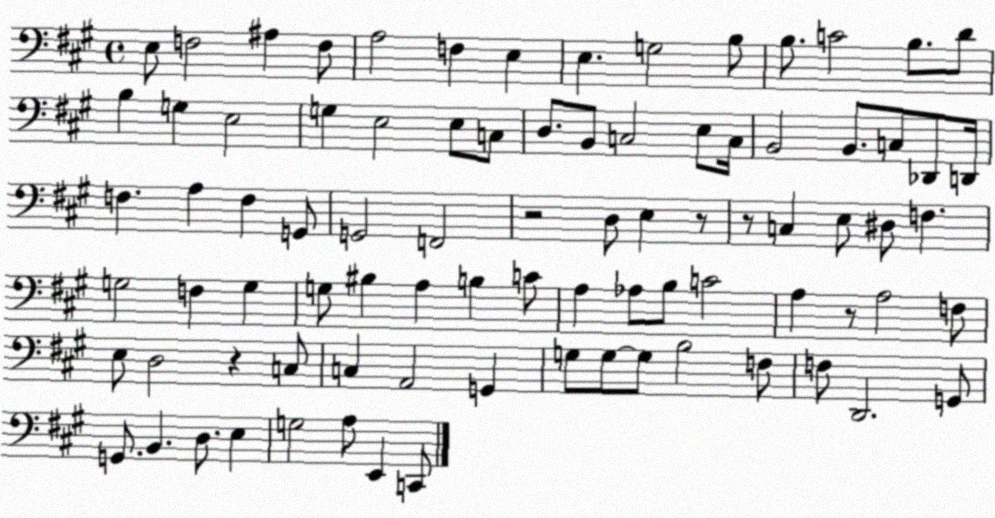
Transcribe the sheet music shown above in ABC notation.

X:1
T:
M:C
L:1/8
K:A clef=bass
E, =F,4 ^A,2 =F, | A,4 =F,2 E,2 | E,3 =G,4 B, | B,3/2 =C4 B,3/2 D |
B,2 =G,2 E,4 | =G,2 E,4 E, =C, | D,3/2 B,, =C,4 E, =C,/2 | B,,4 B,,3/2 =C, _D,, =D,,/2 |
=F,3 A,2 =F,2 =G,, | =G,,4 =F,,4 | z4 D, E,2 z | z =C,2 E, ^D, =F,3 |
=G,4 =F,2 =G,2 | =G, ^B,2 A,2 =B,2 =C | A,2 _A, B, =C4 | A,2 z A,4 =F, |
E, D,4 z2 =C, | =C,2 A,,4 =G,,2 | =G, =G,- =G, B,4 =F, | =F, D,,6 =G,, |
=G,,3/2 B,,3 D,3/2 E,2 | =G,4 A, E,,2 =C,, |]